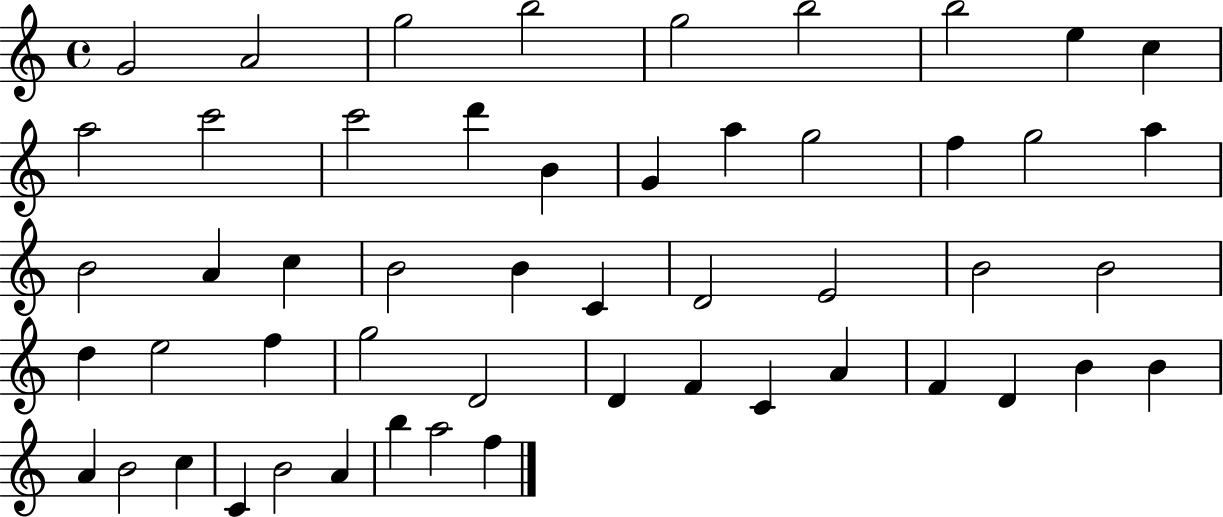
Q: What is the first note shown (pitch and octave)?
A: G4